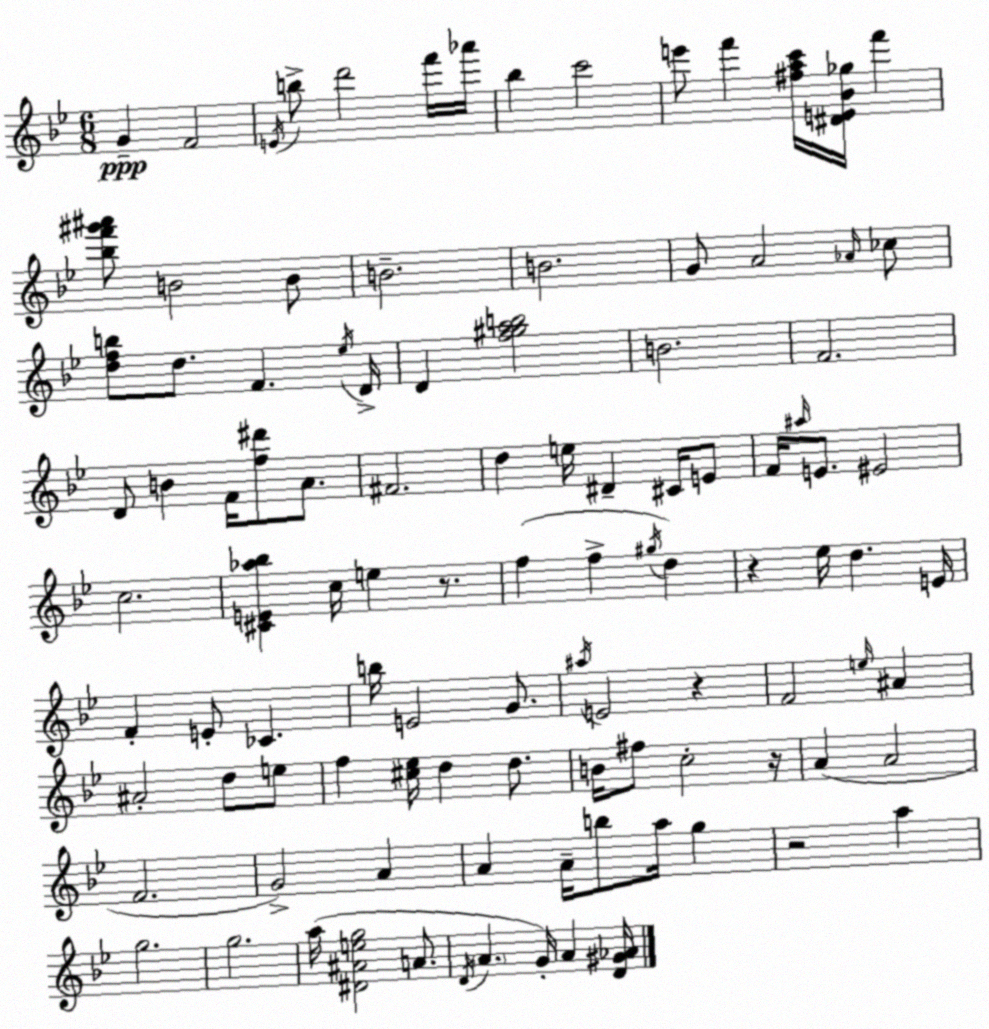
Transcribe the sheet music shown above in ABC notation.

X:1
T:
M:6/8
L:1/8
K:Bb
!ppp!!tenuto!G2 F4 | {/=E/2} !accent!=b d'4 f'/2 _a'/2 | b2 c'4 | =e' f'2 [^fac']/2 [^D=EB_g]/2 =f'2 |
[bf'^g'^a'] =B4 =B | !tenuto!=B6 | =B6 | G A4 {_A/2} _c |
[df=b] d3/2 F3 {/e/2} !accent!D/2 | D2 [f^ga=b]4 | =B6 | F6 |
D =B2 F/2 [f^d'] A3/2 | ^F6 | d2 =e/2 !tenuto!^D2 ^C/2 =E | F/2 {^a/2} =E3/2 ^E4 |
c6 | [^C=E_ab]2 =c/2 =e2 z3/2 | (f2 !accent!f2 {/^g/2} d2) | z2 e/2 d3 =E/2 |
.F2 .=E _C3 | =b/2 =E4 G3/2 | {/^a/2} =E4 z2 | F4 {=e/2} ^A2 |
.^A4 d =e | f2 [^ce]/2 d2 d3/2 | =B/2 ^f .c4 z/2 | (A2 A4 |
F6 | !accent!G4) A2 | A2 !tenuto!A/2 =b a/2 g2 | z4 a2 |
g6 | g6 | (a/2 [^D^A=eg]4 =A3/2 | {/D/2} A3 .G/2) A2 [D^G_A]/2 |]